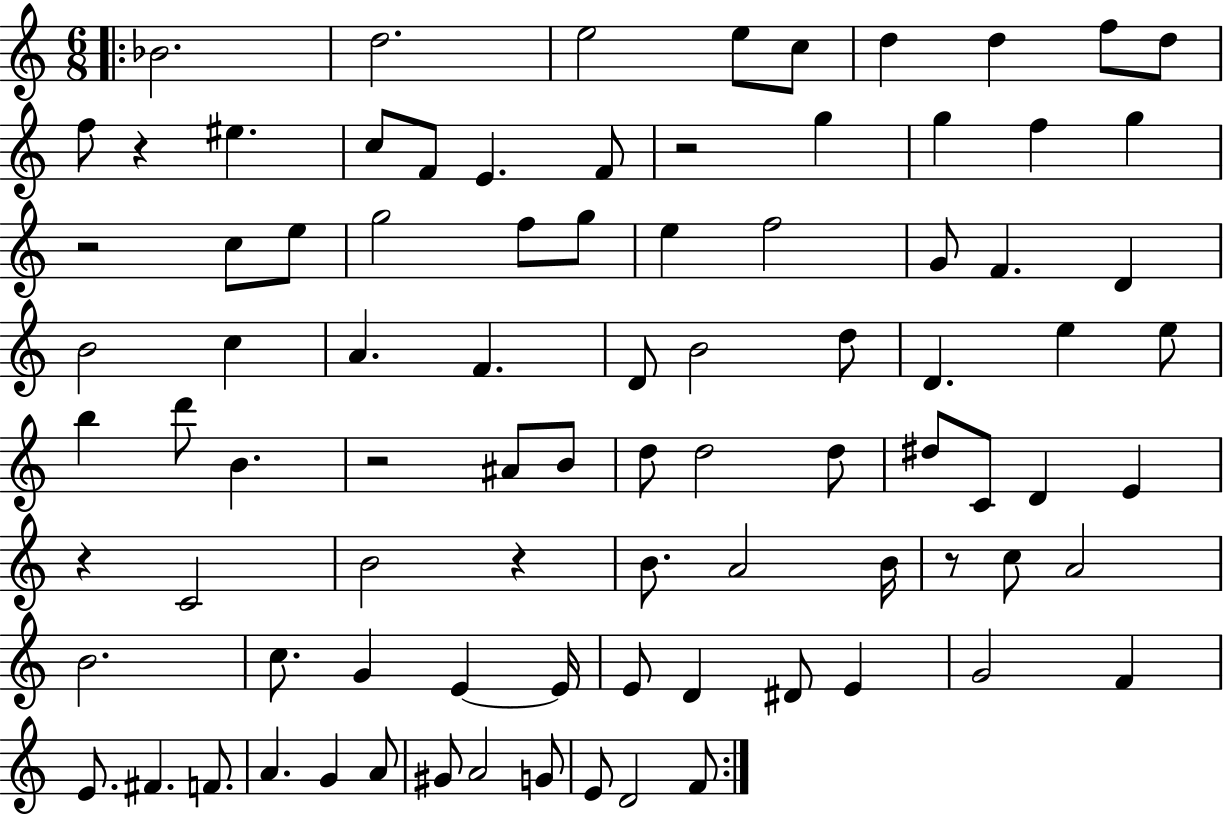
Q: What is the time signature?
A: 6/8